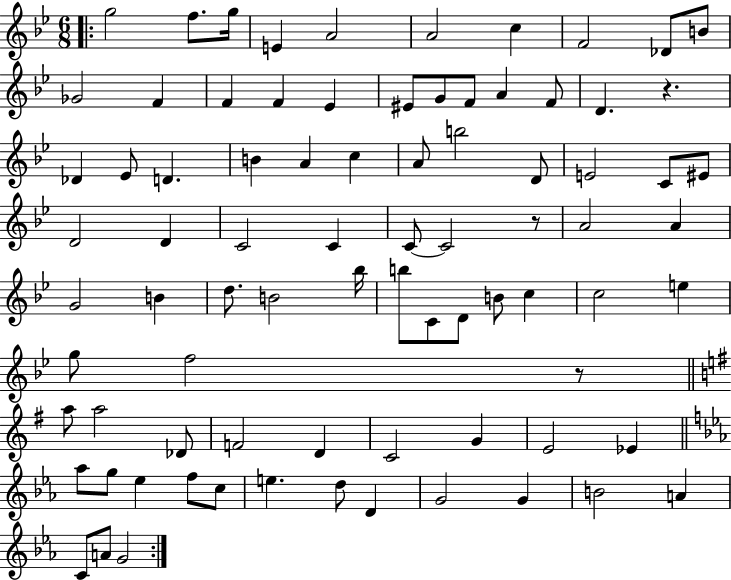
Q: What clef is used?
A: treble